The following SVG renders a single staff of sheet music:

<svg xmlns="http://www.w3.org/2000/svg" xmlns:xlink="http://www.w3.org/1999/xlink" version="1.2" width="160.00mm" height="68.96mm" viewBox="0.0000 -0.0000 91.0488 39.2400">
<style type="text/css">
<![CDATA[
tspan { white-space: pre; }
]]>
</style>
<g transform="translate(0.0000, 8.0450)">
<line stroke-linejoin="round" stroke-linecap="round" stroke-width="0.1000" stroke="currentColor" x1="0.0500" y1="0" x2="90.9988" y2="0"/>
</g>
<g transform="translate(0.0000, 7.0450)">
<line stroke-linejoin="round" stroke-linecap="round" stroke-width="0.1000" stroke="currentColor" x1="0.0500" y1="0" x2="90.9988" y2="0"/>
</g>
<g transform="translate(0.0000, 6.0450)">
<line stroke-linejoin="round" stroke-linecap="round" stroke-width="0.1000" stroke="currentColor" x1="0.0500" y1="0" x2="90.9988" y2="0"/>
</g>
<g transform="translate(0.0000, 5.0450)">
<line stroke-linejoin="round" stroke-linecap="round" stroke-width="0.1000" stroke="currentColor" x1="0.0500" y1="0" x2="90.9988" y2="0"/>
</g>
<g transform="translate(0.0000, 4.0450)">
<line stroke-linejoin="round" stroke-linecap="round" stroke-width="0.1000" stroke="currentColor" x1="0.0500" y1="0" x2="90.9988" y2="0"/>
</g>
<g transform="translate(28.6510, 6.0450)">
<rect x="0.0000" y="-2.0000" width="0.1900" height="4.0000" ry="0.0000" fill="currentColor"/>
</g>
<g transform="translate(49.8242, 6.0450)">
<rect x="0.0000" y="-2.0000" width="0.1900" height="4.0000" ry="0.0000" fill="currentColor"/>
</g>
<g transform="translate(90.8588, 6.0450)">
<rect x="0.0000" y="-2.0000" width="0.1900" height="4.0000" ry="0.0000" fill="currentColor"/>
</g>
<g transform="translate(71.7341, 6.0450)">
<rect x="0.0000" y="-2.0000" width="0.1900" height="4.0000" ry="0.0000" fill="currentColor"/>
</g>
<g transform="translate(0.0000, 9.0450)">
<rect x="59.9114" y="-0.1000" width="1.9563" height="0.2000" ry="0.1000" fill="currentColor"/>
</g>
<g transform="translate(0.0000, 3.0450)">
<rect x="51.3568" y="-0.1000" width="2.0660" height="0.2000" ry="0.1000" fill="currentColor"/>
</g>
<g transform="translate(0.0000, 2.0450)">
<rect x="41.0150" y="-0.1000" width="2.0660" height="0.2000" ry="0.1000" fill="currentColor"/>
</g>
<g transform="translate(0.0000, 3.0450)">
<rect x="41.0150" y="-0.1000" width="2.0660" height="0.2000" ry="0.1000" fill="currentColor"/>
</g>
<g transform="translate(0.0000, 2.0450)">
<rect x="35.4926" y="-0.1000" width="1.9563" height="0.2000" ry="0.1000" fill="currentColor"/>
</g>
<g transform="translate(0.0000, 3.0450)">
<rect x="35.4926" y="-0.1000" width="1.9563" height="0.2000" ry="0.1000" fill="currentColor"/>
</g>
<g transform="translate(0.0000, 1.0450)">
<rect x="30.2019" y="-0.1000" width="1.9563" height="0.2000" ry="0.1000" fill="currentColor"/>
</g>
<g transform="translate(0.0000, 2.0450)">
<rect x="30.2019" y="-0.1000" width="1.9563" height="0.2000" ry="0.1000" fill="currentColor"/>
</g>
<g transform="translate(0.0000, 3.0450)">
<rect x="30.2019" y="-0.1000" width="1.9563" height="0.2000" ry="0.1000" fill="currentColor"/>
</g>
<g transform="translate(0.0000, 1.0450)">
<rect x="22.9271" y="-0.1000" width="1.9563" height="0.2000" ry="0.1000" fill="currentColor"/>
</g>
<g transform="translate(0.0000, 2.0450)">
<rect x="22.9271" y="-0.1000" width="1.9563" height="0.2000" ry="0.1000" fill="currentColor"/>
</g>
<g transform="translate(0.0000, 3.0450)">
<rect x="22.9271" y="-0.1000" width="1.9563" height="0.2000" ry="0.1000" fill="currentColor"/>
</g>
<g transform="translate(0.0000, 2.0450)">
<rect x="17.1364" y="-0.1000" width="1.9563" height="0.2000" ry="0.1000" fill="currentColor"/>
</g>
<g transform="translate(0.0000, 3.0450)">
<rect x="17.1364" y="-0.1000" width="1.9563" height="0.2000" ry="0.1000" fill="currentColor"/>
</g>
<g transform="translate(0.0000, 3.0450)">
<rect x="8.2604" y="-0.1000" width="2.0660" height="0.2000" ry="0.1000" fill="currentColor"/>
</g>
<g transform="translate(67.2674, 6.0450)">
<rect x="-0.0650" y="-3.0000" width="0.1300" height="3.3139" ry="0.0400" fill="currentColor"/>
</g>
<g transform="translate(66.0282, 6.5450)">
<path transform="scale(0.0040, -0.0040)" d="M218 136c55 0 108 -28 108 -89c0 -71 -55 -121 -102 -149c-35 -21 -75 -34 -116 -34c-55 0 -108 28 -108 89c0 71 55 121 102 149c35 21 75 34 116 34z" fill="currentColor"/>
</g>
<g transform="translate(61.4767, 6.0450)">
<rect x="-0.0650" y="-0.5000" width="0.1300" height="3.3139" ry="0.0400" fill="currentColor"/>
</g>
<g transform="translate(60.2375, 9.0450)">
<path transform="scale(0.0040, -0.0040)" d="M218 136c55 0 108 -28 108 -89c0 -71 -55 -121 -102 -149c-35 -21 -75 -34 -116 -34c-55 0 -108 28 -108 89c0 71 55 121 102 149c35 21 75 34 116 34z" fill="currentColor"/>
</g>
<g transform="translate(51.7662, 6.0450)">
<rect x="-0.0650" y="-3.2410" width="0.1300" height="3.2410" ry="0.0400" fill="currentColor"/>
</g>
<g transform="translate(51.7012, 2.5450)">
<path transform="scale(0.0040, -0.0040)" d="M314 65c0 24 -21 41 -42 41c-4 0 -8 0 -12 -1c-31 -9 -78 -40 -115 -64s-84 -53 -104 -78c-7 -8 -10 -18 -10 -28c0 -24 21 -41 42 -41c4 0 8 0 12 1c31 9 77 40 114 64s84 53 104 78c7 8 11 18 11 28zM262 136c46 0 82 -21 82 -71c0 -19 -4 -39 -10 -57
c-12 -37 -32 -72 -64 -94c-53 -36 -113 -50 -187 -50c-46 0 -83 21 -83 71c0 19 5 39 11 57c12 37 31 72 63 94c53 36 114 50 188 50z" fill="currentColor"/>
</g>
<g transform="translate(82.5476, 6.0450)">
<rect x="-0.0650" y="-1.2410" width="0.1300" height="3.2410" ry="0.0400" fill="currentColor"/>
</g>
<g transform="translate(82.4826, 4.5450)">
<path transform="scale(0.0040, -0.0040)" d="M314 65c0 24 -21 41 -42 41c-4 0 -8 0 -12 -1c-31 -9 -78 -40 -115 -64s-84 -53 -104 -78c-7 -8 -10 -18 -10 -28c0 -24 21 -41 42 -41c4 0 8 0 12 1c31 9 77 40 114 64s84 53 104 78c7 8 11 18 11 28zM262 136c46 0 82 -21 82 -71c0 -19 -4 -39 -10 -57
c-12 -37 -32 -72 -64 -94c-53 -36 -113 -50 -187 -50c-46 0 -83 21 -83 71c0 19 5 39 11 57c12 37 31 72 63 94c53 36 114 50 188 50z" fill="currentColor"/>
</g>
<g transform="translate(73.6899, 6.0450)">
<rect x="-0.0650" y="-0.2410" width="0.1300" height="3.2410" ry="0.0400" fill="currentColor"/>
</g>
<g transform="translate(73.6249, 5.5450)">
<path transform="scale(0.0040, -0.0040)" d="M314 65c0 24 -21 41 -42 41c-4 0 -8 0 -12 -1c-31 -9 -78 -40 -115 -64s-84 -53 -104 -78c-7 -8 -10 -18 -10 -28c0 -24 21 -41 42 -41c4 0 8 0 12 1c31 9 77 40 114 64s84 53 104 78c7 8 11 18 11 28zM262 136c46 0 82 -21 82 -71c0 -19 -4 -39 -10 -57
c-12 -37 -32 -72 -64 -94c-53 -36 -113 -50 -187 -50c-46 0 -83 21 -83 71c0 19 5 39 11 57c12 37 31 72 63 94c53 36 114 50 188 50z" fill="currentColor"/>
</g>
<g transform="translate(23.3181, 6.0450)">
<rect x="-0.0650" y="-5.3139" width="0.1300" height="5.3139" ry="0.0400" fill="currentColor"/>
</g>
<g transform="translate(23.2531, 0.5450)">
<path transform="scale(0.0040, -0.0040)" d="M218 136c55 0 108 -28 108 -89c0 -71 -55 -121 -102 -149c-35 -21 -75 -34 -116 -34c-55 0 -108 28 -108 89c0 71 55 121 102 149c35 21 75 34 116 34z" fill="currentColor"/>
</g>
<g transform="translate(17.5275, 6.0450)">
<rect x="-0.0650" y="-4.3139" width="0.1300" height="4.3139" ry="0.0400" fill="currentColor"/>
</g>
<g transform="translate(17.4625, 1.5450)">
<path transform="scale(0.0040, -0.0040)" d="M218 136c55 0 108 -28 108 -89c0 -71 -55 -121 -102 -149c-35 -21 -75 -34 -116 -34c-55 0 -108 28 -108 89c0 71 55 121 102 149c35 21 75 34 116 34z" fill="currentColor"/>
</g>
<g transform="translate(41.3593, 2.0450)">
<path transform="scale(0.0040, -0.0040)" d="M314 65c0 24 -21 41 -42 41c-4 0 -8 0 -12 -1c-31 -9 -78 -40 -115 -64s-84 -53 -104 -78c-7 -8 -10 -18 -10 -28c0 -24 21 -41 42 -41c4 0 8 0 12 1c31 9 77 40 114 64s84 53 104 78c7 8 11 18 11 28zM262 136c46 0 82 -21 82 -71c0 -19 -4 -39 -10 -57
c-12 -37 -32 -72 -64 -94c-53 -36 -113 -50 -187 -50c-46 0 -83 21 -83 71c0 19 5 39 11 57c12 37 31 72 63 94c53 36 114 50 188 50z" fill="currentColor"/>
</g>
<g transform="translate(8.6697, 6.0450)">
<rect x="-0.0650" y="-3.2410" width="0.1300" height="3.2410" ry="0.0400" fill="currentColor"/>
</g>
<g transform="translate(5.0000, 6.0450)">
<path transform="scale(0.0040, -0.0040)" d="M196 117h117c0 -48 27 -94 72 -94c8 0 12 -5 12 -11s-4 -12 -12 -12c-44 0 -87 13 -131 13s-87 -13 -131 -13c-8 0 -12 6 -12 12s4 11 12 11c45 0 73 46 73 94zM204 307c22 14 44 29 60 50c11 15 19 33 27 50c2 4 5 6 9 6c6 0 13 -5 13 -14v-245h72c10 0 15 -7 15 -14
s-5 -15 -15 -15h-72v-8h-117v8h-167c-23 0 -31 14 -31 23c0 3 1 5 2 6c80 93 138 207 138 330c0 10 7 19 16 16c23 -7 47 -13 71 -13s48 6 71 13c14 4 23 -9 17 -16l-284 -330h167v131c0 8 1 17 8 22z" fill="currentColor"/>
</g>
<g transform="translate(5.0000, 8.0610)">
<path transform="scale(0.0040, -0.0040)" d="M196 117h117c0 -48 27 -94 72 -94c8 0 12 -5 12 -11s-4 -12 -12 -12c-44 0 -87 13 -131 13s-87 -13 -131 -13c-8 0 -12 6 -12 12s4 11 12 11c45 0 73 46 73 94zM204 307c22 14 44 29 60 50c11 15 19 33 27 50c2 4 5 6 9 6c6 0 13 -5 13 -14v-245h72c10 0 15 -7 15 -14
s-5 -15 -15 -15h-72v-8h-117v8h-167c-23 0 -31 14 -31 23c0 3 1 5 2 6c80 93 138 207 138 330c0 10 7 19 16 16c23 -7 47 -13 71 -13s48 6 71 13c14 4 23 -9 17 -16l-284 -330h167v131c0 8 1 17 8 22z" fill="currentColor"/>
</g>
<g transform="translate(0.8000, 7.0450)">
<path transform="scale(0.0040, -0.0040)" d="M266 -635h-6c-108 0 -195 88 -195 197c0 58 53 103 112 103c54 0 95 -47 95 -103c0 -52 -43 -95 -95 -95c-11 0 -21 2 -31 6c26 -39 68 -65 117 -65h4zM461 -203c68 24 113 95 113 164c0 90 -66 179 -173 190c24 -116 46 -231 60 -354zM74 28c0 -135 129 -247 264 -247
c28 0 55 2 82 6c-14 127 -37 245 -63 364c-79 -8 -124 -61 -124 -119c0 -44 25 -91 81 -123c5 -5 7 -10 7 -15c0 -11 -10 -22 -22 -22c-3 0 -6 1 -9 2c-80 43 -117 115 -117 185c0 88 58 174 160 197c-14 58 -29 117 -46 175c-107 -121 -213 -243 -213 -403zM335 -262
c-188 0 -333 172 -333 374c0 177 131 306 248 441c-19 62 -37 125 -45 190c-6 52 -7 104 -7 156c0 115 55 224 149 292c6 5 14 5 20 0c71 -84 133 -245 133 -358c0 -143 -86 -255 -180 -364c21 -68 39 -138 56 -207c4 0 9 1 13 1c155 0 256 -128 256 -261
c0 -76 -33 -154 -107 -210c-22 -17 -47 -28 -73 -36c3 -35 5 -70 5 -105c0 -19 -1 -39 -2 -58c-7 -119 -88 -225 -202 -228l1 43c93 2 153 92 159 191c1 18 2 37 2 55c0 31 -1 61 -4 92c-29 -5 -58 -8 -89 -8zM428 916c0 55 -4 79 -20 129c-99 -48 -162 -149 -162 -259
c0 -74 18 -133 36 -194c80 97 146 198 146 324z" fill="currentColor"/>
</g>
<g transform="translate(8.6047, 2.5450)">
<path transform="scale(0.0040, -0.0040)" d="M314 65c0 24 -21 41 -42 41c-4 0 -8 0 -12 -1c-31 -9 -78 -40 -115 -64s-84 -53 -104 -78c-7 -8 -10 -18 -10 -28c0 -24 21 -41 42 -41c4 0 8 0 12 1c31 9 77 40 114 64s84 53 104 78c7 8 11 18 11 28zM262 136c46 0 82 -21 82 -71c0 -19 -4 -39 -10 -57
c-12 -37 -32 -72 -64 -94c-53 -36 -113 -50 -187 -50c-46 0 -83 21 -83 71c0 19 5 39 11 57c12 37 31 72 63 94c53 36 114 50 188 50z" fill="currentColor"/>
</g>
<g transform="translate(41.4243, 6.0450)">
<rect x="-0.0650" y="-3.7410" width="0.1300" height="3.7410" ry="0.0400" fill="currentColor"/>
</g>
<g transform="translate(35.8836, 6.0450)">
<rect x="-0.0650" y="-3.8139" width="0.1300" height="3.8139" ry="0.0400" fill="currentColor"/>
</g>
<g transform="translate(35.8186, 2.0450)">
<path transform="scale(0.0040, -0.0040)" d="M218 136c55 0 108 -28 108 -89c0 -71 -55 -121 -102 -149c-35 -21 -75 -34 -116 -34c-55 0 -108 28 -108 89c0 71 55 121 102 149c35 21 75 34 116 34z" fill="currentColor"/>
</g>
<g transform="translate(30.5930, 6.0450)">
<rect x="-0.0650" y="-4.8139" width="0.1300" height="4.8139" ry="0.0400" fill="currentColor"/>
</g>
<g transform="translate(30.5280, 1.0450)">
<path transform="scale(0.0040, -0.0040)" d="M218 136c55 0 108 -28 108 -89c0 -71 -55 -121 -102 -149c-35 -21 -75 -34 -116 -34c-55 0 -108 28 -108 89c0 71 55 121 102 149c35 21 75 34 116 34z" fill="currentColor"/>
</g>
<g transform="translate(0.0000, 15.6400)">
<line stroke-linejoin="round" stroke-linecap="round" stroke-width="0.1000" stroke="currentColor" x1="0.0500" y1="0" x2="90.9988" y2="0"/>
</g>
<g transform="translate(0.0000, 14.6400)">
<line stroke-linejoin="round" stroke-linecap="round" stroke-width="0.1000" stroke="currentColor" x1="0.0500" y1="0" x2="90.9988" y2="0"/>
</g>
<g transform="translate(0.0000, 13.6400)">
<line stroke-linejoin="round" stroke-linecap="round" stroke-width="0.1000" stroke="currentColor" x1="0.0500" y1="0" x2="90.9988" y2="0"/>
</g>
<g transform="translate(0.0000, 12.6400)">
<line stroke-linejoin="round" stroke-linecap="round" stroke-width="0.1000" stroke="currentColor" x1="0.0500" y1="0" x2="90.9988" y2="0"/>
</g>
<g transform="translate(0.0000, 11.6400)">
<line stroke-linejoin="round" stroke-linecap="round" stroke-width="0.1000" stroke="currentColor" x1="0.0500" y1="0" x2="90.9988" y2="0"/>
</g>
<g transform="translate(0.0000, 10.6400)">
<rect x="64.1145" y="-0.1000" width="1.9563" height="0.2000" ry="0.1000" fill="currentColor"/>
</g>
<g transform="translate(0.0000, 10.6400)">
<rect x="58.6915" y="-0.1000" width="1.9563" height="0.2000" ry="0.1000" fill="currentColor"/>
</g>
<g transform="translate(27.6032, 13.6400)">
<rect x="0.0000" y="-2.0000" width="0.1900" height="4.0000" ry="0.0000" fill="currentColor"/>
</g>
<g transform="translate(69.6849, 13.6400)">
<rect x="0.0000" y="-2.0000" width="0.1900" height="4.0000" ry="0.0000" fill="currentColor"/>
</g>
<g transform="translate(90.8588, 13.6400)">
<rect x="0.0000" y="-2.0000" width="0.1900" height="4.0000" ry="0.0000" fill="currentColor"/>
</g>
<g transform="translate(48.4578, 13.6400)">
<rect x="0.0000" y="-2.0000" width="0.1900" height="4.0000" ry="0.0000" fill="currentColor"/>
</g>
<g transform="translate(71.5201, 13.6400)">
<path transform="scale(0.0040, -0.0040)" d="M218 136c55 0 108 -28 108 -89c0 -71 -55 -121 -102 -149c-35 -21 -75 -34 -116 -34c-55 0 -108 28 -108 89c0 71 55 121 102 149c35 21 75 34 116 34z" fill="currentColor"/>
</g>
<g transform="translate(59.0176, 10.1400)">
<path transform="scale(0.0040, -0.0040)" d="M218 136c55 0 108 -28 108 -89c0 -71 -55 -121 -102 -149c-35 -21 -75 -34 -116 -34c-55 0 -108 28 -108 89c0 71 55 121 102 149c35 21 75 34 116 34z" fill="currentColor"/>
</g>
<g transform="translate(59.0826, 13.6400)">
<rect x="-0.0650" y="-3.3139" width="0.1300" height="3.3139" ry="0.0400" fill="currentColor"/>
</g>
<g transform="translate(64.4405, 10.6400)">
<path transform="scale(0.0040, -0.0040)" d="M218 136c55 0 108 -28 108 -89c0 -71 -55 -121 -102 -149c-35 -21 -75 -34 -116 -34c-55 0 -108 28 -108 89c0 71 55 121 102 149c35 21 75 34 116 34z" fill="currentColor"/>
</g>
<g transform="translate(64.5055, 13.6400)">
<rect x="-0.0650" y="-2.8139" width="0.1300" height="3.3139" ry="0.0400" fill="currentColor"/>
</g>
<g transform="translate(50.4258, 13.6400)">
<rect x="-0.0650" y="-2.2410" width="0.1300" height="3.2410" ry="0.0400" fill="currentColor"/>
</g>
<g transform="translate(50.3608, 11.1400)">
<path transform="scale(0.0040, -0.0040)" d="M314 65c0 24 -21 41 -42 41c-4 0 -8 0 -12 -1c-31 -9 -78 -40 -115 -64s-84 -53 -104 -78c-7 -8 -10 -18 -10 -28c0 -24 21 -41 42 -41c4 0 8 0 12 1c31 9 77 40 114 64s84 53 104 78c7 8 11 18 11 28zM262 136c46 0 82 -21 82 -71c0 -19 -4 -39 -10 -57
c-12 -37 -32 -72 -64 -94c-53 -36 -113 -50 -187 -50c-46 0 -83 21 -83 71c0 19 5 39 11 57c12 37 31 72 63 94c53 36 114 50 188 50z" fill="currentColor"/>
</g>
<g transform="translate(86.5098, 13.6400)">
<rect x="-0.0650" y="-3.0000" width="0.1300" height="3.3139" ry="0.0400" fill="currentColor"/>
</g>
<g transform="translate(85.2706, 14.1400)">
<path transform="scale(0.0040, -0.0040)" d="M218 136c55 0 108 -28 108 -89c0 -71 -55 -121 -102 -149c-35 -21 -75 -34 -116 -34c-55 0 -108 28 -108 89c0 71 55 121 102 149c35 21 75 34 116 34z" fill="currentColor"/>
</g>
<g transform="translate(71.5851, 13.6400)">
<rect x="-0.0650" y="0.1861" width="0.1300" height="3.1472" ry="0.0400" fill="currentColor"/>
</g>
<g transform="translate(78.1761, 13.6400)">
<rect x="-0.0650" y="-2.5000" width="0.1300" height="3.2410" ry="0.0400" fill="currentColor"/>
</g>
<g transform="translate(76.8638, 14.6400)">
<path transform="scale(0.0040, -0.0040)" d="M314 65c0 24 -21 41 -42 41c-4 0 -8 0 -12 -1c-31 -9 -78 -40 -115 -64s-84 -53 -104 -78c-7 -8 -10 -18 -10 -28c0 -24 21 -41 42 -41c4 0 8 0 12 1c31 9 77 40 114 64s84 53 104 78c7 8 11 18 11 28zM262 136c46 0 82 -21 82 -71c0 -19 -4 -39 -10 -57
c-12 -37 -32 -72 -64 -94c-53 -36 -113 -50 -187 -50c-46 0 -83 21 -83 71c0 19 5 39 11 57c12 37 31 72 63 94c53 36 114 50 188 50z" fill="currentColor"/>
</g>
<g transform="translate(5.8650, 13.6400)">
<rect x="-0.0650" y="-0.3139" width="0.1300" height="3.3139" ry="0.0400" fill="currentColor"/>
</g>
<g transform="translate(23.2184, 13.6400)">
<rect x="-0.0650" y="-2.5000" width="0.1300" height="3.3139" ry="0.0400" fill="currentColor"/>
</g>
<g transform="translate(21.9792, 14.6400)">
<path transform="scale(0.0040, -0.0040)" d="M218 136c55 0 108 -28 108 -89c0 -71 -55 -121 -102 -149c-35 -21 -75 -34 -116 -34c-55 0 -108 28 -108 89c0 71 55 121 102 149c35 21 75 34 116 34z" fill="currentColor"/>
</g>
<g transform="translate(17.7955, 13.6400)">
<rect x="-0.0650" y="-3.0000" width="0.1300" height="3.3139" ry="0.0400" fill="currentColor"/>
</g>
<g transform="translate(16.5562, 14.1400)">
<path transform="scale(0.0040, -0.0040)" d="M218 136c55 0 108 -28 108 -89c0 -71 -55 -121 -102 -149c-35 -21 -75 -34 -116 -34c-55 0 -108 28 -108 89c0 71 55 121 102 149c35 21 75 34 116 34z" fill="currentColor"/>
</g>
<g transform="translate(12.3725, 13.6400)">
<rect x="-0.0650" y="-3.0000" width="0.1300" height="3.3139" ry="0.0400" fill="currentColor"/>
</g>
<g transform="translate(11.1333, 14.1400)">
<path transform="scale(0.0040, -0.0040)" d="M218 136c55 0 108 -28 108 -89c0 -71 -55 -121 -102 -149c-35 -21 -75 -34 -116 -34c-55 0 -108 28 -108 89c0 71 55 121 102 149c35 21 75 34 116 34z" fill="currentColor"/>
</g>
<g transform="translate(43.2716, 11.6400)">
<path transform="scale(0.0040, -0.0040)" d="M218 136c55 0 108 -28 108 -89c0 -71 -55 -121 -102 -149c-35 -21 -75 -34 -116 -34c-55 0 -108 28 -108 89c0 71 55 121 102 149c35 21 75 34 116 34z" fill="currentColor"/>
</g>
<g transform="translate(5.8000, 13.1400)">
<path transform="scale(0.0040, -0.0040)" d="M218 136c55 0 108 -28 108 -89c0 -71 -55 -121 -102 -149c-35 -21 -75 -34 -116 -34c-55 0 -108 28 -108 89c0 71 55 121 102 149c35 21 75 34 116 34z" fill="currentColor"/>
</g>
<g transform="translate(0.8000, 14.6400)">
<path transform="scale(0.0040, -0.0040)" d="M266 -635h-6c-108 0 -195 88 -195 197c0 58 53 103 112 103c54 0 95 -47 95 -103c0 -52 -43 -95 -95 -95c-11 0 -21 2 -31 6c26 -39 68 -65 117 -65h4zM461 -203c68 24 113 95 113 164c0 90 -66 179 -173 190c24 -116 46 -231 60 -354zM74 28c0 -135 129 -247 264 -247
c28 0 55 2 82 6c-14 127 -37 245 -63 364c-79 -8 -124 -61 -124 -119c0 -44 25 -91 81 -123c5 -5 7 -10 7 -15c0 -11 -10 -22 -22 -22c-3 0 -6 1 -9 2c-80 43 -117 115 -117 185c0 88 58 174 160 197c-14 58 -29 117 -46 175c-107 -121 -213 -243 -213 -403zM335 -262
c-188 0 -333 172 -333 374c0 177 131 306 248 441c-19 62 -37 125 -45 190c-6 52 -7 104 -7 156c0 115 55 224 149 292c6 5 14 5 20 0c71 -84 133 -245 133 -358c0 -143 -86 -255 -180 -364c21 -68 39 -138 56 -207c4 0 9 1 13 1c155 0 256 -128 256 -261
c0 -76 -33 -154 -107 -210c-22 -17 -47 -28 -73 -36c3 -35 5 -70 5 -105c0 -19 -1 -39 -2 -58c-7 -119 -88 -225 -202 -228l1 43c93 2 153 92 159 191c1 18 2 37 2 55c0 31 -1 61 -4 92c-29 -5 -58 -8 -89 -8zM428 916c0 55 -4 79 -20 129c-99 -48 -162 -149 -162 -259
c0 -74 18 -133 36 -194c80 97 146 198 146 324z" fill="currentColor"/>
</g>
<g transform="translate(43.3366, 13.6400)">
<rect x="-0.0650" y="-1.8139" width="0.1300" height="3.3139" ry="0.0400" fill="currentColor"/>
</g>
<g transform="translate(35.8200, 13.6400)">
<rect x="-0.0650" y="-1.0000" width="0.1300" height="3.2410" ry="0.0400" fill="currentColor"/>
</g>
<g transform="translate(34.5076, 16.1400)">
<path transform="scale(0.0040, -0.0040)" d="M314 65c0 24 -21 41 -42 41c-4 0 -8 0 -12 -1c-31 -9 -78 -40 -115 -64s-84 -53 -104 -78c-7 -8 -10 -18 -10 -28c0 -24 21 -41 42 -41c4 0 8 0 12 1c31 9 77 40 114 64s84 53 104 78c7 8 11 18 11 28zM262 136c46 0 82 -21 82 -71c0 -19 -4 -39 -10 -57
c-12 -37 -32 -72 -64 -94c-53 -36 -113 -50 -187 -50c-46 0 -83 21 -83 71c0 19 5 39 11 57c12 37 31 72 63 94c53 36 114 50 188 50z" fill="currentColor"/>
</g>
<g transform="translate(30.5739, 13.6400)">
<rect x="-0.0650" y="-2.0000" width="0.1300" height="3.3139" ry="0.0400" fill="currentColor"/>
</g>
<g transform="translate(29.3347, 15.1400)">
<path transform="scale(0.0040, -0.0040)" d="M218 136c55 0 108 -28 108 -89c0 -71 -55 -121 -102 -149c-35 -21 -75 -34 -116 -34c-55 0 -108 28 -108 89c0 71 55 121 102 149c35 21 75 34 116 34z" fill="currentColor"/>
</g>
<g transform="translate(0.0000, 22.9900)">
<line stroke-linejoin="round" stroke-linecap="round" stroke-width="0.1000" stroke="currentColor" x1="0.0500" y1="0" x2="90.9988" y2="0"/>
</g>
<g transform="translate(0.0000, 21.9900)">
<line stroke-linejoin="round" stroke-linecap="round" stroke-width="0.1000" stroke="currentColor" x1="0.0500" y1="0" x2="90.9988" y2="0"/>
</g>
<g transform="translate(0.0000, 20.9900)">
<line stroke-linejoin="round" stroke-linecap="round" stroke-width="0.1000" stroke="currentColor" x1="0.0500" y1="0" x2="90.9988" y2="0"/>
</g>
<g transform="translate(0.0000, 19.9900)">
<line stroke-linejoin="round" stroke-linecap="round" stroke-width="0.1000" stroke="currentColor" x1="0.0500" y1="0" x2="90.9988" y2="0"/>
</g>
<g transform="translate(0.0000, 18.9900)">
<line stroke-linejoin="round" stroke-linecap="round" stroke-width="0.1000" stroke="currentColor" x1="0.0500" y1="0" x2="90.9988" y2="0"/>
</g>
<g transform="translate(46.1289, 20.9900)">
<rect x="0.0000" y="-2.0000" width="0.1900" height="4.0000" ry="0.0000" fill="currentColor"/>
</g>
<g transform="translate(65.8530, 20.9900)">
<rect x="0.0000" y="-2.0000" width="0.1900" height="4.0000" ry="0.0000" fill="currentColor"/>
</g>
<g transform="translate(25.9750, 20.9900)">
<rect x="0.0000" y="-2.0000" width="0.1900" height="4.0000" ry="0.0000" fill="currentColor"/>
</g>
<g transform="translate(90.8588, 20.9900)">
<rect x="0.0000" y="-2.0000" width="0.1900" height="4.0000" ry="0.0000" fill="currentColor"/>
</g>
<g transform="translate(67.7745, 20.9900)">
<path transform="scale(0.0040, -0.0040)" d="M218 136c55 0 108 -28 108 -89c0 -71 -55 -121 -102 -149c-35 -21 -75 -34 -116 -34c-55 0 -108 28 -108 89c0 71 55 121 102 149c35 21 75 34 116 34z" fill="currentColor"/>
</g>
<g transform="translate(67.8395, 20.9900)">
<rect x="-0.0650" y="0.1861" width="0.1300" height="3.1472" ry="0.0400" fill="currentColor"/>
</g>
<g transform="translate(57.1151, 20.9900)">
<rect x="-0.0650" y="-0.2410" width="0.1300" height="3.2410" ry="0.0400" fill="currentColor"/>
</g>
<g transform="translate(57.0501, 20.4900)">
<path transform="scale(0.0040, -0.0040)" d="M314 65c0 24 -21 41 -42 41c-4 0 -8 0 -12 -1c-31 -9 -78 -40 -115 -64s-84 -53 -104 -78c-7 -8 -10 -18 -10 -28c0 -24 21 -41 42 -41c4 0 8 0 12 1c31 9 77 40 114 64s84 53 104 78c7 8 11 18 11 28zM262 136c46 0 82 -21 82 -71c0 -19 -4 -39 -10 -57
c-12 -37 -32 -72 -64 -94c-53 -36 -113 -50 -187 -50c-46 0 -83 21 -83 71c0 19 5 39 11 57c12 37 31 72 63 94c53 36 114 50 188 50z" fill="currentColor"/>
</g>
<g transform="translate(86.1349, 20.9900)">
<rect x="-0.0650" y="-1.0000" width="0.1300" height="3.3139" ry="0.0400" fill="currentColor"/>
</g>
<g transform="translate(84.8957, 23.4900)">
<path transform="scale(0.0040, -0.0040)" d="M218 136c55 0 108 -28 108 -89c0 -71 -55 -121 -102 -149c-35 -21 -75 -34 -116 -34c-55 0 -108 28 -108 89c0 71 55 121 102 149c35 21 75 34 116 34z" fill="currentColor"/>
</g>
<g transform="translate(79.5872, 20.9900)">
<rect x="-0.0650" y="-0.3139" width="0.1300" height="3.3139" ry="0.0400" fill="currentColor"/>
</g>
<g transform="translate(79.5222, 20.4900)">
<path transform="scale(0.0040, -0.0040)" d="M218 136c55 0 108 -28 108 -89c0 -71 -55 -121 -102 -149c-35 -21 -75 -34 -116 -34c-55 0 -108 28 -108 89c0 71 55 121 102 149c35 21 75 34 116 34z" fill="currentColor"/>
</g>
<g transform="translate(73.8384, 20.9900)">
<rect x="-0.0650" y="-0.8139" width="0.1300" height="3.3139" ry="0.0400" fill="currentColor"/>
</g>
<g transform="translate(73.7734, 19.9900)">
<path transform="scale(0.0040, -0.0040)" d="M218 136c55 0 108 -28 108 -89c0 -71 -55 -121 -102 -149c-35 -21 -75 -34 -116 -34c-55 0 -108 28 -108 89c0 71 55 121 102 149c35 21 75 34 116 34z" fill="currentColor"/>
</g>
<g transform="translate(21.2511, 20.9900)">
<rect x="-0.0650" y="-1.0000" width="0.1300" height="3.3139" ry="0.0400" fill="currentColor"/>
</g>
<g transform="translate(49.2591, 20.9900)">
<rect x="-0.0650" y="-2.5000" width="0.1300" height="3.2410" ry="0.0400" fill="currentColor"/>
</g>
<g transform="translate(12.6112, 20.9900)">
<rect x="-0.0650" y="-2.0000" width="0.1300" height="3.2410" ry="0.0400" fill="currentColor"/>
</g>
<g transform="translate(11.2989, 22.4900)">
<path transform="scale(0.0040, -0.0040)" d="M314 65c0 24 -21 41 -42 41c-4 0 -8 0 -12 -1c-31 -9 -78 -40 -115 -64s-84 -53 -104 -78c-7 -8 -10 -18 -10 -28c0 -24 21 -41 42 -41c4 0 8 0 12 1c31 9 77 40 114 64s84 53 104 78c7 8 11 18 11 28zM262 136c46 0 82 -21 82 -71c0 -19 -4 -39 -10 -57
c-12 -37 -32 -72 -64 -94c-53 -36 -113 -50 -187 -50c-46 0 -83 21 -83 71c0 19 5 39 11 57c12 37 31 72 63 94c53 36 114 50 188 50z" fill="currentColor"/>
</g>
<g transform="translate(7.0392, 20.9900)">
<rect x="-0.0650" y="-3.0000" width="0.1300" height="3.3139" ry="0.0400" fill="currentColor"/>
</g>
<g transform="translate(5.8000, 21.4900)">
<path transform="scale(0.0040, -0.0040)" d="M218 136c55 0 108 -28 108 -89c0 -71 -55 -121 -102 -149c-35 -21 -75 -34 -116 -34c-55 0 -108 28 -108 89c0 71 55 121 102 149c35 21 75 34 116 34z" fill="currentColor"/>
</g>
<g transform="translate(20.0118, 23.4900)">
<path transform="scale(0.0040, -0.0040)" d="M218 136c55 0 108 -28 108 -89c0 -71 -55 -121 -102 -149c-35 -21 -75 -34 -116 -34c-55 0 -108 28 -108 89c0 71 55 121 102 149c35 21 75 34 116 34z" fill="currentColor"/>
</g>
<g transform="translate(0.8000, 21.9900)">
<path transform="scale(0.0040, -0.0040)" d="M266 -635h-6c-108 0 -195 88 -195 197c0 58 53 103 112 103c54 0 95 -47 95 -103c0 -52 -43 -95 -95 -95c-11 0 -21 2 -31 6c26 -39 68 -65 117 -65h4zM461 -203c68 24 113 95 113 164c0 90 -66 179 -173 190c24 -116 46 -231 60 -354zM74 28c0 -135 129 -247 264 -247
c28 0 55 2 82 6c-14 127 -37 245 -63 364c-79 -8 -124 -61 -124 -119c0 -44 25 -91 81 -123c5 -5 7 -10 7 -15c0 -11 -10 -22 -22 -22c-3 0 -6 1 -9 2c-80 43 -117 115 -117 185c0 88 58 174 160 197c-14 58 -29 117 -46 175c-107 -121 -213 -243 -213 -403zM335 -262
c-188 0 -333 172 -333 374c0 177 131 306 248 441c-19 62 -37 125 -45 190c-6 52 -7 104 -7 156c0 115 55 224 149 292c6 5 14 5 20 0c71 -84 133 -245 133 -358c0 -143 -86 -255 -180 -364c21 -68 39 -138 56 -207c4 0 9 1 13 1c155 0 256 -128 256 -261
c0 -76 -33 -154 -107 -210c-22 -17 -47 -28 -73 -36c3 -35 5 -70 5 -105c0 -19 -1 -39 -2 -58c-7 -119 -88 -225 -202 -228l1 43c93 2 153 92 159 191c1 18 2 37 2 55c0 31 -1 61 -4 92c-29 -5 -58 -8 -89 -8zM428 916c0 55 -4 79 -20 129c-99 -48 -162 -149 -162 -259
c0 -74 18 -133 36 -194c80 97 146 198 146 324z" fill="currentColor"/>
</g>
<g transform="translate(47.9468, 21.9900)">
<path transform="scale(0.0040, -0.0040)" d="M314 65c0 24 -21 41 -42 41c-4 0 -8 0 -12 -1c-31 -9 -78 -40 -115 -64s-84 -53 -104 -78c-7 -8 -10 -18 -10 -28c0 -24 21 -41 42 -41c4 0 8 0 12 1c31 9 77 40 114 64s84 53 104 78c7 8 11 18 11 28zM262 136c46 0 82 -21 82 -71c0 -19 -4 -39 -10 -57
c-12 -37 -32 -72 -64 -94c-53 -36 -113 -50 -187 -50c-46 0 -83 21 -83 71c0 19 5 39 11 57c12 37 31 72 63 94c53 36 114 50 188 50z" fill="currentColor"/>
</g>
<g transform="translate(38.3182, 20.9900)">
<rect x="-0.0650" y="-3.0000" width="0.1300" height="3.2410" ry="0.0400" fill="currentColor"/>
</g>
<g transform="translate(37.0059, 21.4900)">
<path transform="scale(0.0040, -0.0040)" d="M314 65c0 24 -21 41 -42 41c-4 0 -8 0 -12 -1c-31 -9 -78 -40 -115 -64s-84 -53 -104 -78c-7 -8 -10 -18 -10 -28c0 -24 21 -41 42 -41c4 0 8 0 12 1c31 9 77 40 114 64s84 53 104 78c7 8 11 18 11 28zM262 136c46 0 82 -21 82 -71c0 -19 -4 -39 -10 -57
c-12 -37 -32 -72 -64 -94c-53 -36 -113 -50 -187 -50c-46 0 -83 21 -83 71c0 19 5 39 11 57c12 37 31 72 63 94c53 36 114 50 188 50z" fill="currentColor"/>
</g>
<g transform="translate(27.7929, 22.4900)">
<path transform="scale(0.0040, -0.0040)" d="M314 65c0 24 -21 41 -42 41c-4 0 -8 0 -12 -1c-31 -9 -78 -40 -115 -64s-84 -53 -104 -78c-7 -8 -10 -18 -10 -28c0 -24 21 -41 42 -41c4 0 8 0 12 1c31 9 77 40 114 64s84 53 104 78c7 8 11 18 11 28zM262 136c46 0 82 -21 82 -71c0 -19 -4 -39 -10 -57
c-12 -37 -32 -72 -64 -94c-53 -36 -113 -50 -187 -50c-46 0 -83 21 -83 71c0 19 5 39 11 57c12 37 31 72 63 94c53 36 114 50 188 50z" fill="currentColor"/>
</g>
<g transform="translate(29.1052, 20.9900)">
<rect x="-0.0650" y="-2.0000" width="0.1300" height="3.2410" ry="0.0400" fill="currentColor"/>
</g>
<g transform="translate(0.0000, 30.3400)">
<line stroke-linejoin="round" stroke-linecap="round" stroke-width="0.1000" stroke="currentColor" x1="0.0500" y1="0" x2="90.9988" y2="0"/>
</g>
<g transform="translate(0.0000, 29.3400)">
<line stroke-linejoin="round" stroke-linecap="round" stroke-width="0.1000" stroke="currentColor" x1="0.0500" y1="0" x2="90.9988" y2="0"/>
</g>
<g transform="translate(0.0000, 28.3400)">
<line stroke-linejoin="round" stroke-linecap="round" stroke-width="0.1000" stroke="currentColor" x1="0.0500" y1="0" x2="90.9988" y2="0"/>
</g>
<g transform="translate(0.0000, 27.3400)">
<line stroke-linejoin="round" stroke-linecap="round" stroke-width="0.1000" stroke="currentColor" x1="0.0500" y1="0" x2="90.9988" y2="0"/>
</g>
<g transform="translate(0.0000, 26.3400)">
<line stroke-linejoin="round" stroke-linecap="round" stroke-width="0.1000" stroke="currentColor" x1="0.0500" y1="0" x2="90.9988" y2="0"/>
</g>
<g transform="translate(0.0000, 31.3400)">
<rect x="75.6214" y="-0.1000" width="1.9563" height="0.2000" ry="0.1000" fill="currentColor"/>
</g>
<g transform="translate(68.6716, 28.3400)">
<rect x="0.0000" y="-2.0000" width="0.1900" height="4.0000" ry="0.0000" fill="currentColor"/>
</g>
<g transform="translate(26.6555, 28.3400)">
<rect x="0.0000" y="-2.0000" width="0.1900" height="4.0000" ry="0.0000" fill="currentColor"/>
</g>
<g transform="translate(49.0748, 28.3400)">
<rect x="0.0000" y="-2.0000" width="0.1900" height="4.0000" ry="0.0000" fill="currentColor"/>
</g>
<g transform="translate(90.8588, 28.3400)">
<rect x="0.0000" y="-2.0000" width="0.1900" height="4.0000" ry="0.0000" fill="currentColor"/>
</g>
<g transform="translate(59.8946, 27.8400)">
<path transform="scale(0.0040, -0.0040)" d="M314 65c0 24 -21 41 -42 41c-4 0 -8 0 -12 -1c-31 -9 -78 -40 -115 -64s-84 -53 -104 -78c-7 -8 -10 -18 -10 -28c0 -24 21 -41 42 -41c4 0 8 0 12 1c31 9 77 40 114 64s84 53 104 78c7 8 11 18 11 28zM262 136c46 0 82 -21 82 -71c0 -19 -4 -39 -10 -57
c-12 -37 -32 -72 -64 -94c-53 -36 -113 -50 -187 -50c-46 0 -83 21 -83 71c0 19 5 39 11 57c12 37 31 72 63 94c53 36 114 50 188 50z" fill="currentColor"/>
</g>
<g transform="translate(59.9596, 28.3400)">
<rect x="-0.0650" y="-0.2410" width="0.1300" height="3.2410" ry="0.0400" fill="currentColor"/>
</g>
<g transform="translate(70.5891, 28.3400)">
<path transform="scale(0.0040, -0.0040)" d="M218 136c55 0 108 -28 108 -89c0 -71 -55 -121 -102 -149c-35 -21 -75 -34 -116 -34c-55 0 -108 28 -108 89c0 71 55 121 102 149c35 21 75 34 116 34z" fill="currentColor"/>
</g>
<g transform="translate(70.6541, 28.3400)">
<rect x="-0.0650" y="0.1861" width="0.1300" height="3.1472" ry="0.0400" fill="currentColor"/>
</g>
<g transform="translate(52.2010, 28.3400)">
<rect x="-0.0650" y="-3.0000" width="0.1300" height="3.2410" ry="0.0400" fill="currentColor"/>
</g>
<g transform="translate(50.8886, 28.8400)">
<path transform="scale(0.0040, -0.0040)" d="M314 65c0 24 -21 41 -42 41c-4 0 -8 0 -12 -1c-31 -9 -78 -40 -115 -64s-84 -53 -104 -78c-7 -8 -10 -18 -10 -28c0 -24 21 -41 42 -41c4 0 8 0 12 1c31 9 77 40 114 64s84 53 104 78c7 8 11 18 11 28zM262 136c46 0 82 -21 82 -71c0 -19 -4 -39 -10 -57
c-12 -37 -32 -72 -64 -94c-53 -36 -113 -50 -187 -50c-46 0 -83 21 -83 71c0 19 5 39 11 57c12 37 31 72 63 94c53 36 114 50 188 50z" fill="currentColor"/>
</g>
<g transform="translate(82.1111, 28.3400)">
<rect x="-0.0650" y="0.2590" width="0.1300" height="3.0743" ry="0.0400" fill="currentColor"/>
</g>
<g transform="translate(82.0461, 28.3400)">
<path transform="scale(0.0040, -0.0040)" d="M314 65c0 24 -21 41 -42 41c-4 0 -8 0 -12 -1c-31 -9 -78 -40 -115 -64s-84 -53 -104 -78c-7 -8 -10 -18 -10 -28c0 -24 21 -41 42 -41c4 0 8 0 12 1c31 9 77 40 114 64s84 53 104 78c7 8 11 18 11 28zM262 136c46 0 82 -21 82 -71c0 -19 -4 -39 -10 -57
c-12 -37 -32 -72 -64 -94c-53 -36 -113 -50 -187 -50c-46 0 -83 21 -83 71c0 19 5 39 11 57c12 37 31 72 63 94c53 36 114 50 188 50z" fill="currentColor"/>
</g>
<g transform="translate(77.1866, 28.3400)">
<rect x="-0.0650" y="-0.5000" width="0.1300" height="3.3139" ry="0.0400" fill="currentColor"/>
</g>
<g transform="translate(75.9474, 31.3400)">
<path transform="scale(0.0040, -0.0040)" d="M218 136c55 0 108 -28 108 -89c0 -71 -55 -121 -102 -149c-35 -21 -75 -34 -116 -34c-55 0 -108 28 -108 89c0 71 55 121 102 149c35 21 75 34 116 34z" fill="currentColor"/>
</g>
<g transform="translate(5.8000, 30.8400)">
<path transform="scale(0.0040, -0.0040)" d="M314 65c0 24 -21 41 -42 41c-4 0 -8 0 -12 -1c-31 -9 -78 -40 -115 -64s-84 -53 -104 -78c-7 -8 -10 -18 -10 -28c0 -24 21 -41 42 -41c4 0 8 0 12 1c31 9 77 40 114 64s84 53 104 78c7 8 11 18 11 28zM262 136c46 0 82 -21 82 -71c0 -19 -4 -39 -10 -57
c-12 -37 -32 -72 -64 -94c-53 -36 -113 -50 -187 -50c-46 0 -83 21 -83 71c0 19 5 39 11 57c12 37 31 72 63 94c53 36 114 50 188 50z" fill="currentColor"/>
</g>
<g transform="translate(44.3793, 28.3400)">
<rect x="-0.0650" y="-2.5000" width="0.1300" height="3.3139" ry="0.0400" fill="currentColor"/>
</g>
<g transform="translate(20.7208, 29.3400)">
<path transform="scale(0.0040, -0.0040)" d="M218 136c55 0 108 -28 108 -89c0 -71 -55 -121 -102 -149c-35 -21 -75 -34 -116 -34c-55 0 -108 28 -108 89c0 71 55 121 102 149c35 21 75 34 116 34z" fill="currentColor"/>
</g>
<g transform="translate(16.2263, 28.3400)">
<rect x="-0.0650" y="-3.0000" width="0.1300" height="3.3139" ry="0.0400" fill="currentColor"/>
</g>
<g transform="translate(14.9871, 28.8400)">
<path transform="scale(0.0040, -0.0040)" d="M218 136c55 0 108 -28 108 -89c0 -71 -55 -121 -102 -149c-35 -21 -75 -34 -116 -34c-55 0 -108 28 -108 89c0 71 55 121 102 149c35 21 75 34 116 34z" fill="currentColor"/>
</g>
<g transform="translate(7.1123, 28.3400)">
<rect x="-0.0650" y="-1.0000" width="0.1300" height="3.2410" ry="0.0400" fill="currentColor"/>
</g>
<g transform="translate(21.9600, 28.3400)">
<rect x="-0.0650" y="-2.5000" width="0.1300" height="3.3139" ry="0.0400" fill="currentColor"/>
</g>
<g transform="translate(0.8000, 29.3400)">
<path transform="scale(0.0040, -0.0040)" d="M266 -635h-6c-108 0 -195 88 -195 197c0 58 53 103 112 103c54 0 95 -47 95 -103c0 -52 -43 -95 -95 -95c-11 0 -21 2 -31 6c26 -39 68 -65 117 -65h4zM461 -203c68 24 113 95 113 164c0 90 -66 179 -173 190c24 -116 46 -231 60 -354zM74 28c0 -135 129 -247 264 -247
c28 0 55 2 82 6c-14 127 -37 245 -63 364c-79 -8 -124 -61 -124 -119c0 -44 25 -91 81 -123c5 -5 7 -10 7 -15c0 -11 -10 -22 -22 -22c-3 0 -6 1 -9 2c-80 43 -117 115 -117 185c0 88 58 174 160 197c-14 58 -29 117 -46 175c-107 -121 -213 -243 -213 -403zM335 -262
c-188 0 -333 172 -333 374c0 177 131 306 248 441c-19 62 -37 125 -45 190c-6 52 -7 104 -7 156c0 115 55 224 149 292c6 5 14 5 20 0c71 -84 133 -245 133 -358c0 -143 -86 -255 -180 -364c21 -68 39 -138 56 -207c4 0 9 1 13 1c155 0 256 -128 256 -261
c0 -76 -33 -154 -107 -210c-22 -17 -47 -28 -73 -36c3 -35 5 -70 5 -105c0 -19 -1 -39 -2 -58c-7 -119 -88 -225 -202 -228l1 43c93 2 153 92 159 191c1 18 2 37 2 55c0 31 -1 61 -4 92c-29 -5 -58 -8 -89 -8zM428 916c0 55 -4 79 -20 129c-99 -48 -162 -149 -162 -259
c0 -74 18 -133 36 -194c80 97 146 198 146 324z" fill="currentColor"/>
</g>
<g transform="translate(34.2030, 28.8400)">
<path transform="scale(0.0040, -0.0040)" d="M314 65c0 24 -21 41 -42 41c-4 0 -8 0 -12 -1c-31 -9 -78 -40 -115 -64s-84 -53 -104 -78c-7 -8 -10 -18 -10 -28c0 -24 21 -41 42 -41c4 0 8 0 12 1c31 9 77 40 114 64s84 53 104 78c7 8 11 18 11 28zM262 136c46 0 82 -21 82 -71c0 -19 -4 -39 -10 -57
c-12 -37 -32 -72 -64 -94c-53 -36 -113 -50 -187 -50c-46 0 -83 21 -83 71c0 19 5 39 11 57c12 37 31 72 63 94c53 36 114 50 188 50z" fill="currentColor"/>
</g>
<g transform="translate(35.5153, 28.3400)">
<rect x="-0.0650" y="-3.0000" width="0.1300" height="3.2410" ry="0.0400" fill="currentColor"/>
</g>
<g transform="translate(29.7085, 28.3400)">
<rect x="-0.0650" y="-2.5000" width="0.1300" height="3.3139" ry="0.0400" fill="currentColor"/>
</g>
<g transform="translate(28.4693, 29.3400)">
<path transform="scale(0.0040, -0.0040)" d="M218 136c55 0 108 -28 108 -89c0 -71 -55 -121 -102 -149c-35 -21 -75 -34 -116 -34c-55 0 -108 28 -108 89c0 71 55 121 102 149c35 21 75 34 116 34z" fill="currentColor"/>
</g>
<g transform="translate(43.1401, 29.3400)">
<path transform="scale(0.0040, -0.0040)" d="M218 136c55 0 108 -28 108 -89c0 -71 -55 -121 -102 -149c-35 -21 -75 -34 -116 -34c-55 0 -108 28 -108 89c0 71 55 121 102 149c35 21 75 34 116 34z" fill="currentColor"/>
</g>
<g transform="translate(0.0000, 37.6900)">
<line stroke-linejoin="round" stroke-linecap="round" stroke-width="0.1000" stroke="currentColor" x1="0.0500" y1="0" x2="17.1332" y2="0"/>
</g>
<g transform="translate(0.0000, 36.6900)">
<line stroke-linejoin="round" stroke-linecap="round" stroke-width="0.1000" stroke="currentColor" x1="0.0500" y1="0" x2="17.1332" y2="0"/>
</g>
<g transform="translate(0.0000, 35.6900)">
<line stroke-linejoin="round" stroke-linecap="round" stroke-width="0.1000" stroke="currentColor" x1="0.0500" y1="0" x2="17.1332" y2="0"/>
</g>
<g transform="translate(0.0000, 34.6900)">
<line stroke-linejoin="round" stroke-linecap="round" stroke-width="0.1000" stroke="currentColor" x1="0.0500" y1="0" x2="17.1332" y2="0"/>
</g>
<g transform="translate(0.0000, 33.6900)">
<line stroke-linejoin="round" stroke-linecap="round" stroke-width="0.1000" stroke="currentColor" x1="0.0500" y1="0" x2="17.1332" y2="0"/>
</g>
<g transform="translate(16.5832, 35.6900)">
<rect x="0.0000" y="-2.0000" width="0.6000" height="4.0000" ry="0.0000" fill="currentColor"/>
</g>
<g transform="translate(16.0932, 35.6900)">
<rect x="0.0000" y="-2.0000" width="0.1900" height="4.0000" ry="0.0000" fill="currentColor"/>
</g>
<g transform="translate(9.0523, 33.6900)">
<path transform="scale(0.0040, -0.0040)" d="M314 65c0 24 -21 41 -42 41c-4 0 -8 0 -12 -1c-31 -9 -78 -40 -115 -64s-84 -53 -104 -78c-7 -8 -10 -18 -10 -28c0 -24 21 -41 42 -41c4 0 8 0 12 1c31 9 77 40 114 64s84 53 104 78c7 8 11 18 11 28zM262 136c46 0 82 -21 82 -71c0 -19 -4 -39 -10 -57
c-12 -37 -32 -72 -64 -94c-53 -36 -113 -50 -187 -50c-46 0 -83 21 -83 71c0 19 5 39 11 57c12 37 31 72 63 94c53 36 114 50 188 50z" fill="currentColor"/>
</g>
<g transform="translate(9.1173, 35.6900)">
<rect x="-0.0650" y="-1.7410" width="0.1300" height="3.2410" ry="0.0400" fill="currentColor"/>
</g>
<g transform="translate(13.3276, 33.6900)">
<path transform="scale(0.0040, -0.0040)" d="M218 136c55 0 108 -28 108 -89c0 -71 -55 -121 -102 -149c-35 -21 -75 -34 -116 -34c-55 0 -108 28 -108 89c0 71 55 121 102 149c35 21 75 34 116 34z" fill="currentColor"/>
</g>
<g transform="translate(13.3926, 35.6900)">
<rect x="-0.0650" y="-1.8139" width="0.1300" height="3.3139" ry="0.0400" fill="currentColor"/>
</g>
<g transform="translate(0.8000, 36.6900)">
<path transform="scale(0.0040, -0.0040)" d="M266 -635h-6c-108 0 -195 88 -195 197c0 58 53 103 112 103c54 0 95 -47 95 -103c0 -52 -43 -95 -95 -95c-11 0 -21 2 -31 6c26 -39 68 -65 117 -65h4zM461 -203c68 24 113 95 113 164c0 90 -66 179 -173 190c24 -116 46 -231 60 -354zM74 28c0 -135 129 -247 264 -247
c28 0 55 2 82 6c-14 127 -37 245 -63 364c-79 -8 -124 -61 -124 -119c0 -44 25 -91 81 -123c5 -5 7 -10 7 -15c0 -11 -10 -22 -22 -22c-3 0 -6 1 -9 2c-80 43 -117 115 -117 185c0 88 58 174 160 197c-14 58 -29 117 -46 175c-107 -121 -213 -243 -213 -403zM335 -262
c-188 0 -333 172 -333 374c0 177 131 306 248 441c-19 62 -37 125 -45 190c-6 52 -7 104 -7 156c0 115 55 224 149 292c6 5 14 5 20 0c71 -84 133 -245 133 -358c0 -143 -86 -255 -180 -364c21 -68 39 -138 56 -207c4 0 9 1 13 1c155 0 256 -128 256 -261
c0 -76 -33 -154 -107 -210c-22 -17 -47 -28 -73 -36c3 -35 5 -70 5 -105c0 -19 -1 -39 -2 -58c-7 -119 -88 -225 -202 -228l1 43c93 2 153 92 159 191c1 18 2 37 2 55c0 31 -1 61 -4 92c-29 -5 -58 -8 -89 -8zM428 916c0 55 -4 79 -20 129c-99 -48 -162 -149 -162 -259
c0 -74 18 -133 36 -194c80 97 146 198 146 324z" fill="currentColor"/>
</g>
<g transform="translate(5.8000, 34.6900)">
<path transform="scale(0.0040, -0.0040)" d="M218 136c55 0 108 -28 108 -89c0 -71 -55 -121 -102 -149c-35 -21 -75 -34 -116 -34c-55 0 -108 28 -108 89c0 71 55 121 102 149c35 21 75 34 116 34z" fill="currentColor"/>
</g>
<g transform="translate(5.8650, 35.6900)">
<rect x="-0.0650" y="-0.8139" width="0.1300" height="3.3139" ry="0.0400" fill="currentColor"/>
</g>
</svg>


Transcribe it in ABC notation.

X:1
T:
M:4/4
L:1/8
K:C
b4 d'2 f'2 | e'2 c'2 c'4 | b4 C2 A2 | c4 e4 |
c2 A2 A2 G2 | F2 D4 f2 | g4 b2 a2 | B2 G4 A2 |
A2 F4 D2 | F4 A4 | G4 c4 | B2 d2 c2 D2 |
D4 A2 G2 | G2 A4 G2 | A4 c4 | B2 C2 B4 |
d2 f4 f2 |]